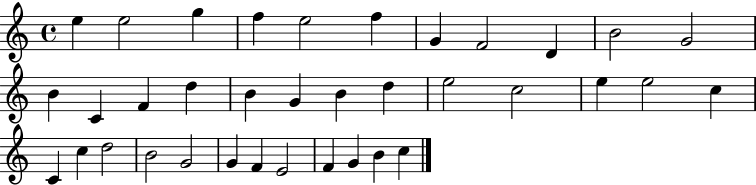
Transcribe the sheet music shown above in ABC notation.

X:1
T:
M:C
L:1/8
K:C
e2 e4 g2 | f2 e4 f2 | G2 F4 D2 | B4 G4 |
B2 C2 F2 d2 | B2 G2 B2 d2 | e4 c4 | e2 e4 c2 |
C2 c2 d4 | B4 G4 | G2 F2 E4 | F2 G2 B2 c2 |]